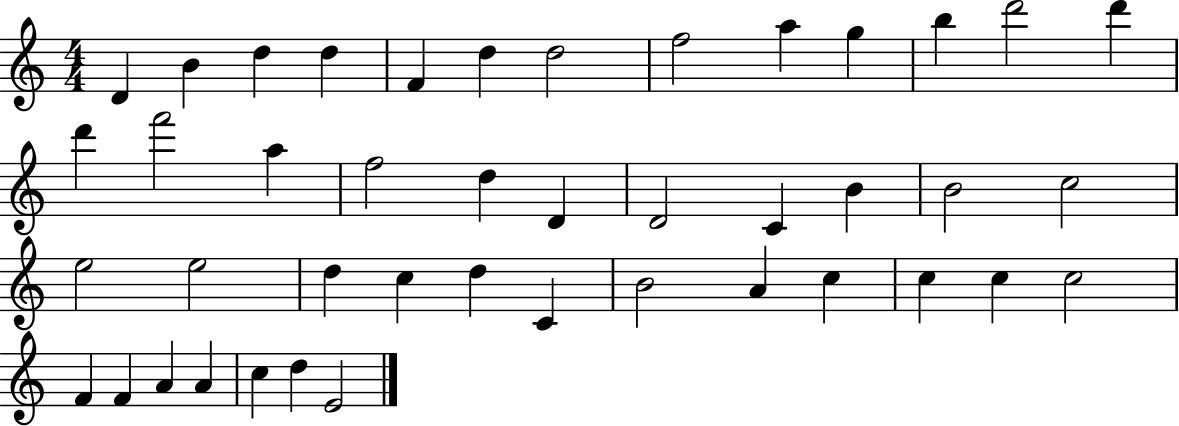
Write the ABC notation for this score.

X:1
T:
M:4/4
L:1/8
K:C
D2 B2 d2 d2 | F2 d2 d4 | f4 a2 g2 | b2 d'4 d'2 |
d'2 f'4 a2 | f4 d2 D2 | D4 C2 B2 | B4 c4 |
e4 e4 | d2 c2 d2 C2 | B4 A2 c2 | c2 c2 c4 |
F2 F2 A2 A2 | c2 d2 E4 |]